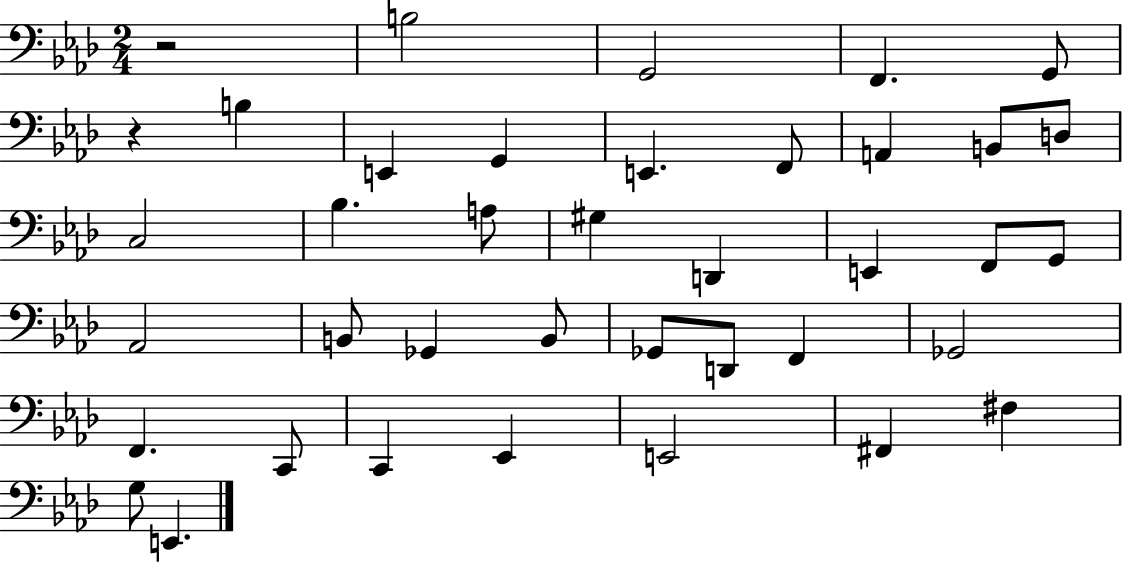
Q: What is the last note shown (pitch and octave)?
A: E2